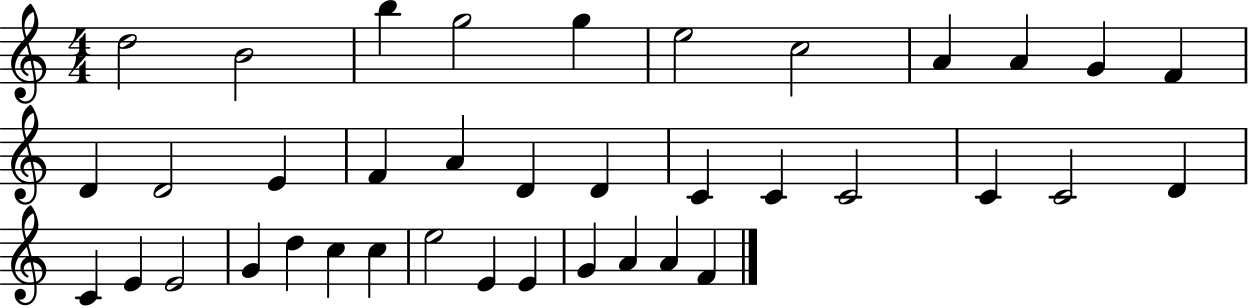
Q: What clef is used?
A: treble